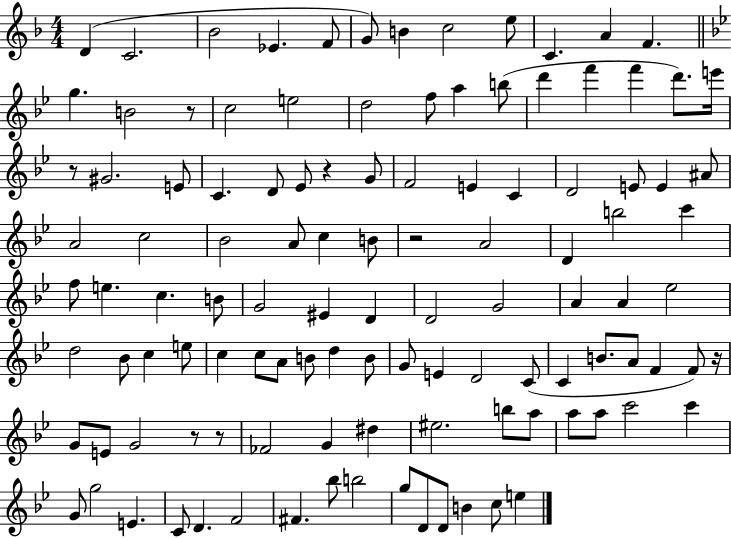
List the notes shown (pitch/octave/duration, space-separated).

D4/q C4/h. Bb4/h Eb4/q. F4/e G4/e B4/q C5/h E5/e C4/q. A4/q F4/q. G5/q. B4/h R/e C5/h E5/h D5/h F5/e A5/q B5/e D6/q F6/q F6/q D6/e. E6/s R/e G#4/h. E4/e C4/q. D4/e Eb4/e R/q G4/e F4/h E4/q C4/q D4/h E4/e E4/q A#4/e A4/h C5/h Bb4/h A4/e C5/q B4/e R/h A4/h D4/q B5/h C6/q F5/e E5/q. C5/q. B4/e G4/h E#4/q D4/q D4/h G4/h A4/q A4/q Eb5/h D5/h Bb4/e C5/q E5/e C5/q C5/e A4/e B4/e D5/q B4/e G4/e E4/q D4/h C4/e C4/q B4/e. A4/e F4/q F4/e R/s G4/e E4/e G4/h R/e R/e Fb4/h G4/q D#5/q E#5/h. B5/e A5/e A5/e A5/e C6/h C6/q G4/e G5/h E4/q. C4/e D4/q. F4/h F#4/q. Bb5/e B5/h G5/e D4/e D4/e B4/q C5/e E5/q